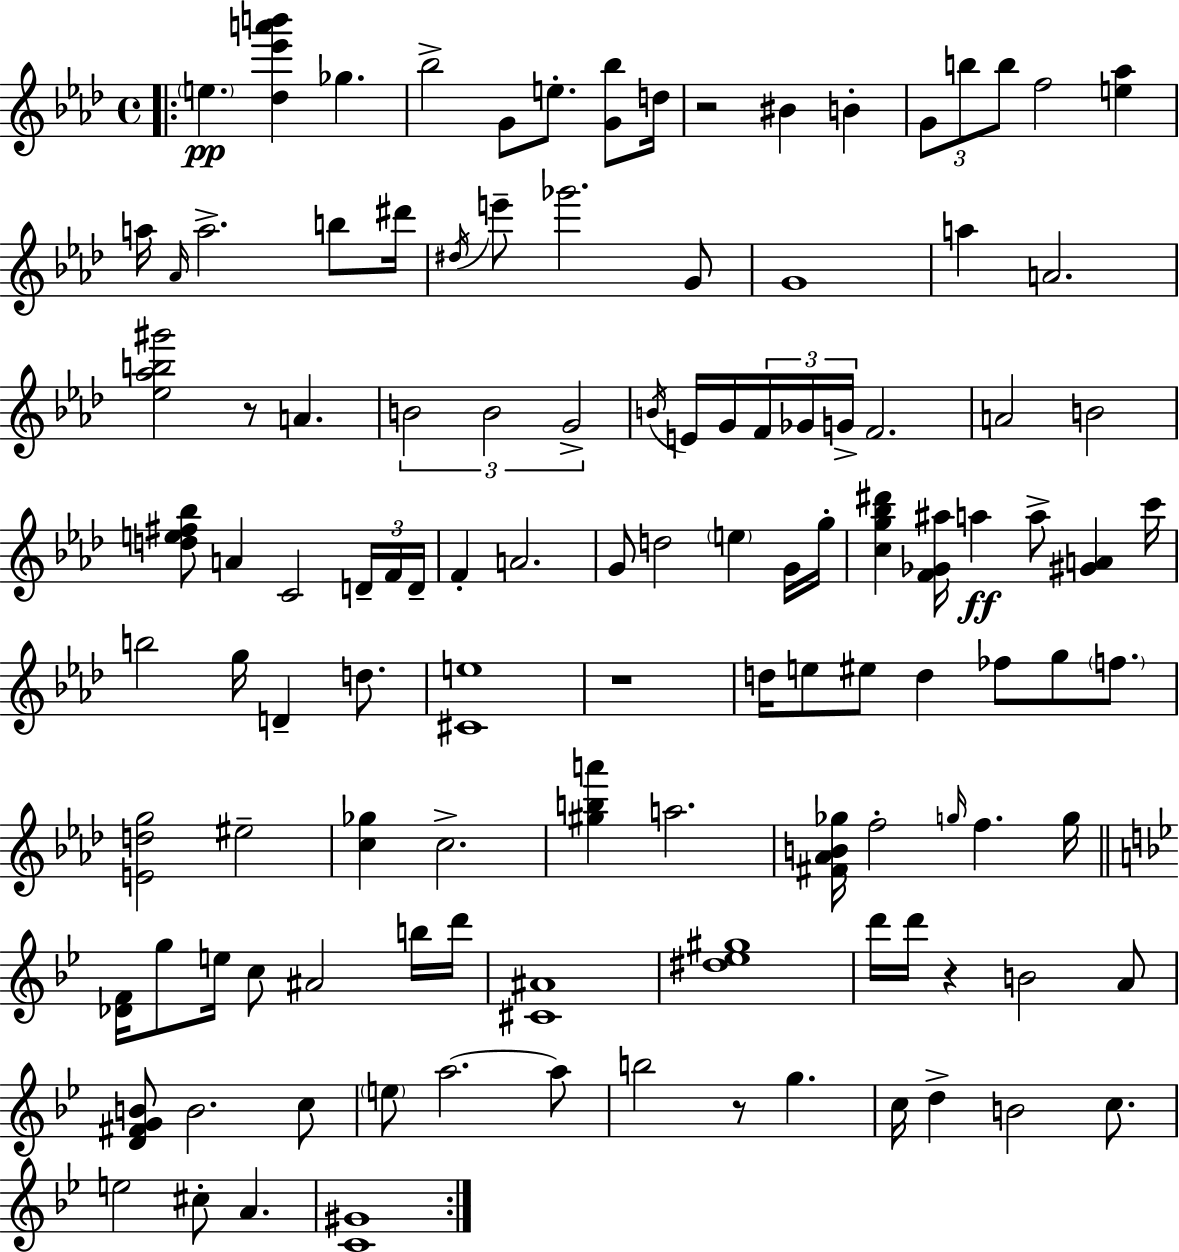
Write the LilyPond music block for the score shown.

{
  \clef treble
  \time 4/4
  \defaultTimeSignature
  \key aes \major
  \repeat volta 2 { \bar ".|:" \parenthesize e''4.\pp <des'' ees''' a''' b'''>4 ges''4. | bes''2-> g'8 e''8.-. <g' bes''>8 d''16 | r2 bis'4 b'4-. | \tuplet 3/2 { g'8 b''8 b''8 } f''2 <e'' aes''>4 | \break a''16 \grace { aes'16 } a''2.-> b''8 dis'''16 | \acciaccatura { dis''16 } e'''8-- ges'''2. g'8 | g'1 | a''4 a'2. | \break <ees'' aes'' b'' gis'''>2 r8 a'4. | \tuplet 3/2 { b'2 b'2 g'2-> } | \acciaccatura { b'16 } e'16 g'16 \tuplet 3/2 { f'16 ges'16 g'16-> } f'2. | a'2 b'2 | \break <d'' e'' fis'' bes''>8 a'4 c'2 \tuplet 3/2 { d'16-- f'16 d'16-- } | f'4-. a'2. | g'8 d''2 \parenthesize e''4 g'16 g''16-. | <c'' g'' bes'' dis'''>4 <f' ges' ais''>16 a''4\ff a''8-> <gis' a'>4 c'''16 | \break b''2 g''16 d'4-- d''8. | <cis' e''>1 | r1 | d''16 e''8 eis''8 d''4 fes''8 g''8 \parenthesize f''8. | \break <e' d'' g''>2 eis''2-- | <c'' ges''>4 c''2.-> | <gis'' b'' a'''>4 a''2. | <fis' aes' b' ges''>16 f''2-. \grace { g''16 } f''4. g''16 | \break \bar "||" \break \key bes \major <des' f'>16 g''8 e''16 c''8 ais'2 b''16 d'''16 | <cis' ais'>1 | <dis'' ees'' gis''>1 | d'''16 d'''16 r4 b'2 a'8 | \break <d' fis' g' b'>8 b'2. c''8 | \parenthesize e''8 a''2.~ a''8 | b''2 r8 g''4. | c''16 d''4-> b'2 c''8. | \break e''2 cis''8-. a'4. | <c' gis'>1 | }
}